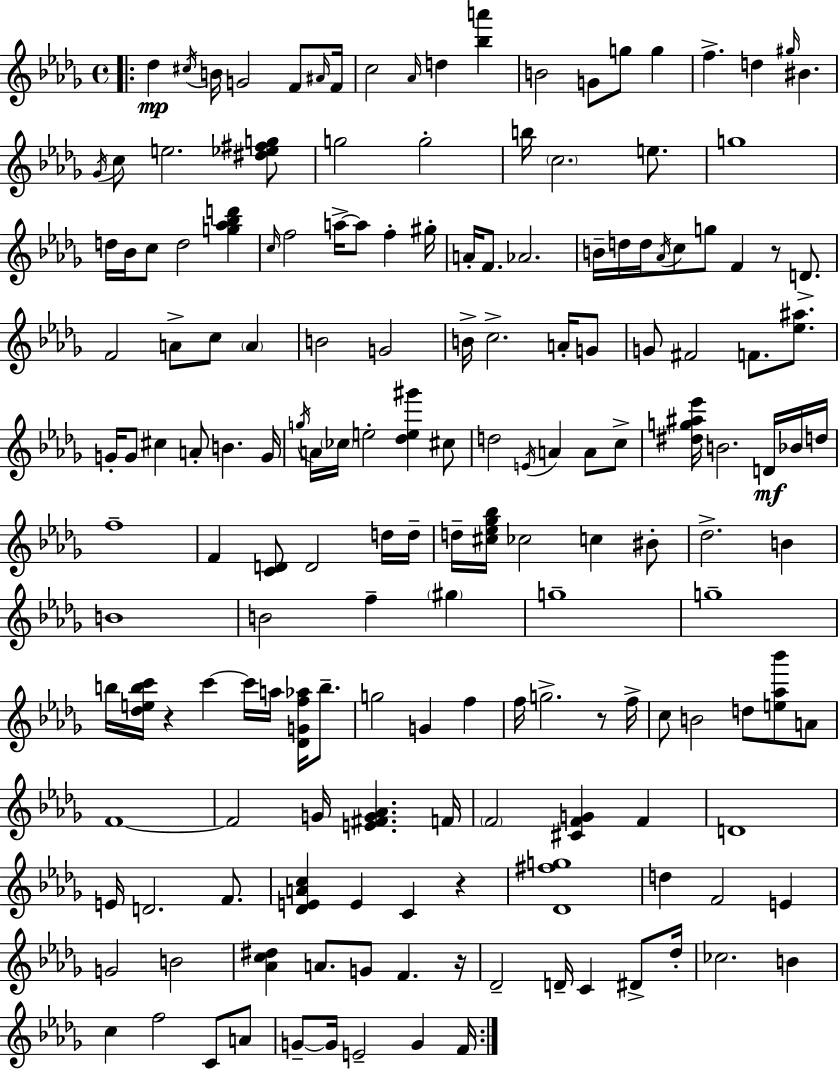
{
  \clef treble
  \time 4/4
  \defaultTimeSignature
  \key bes \minor
  \repeat volta 2 { \bar ".|:" des''4\mp \acciaccatura { cis''16 } b'16 g'2 f'8 \grace { ais'16 } f'16 | c''2 \grace { aes'16 } d''4 <bes'' a'''>4 | b'2 g'8 g''8 g''4 | f''4.-> d''4 \grace { gis''16 } bis'4. | \break \acciaccatura { ges'16 } c''8 e''2. <dis'' ees'' fis'' g''>8 | g''2 g''2-. | b''16 \parenthesize c''2. e''8. | g''1 | \break d''16 bes'16 c''8 d''2 <g'' aes'' bes'' d'''>4 | \grace { c''16 } f''2 a''16->~ a''8 f''4-. gis''16-. | a'16-. f'8. aes'2. | b'16-- d''16 d''16 \acciaccatura { aes'16 } c''8 g''8 f'4 r8 d'8.-> | \break f'2 a'8-> c''8 \parenthesize a'4 | b'2 g'2 | b'16-> c''2.-> a'16-. g'8 | g'8 fis'2 f'8. <ees'' ais''>8. | \break g'16-. g'8 cis''4 a'8-. b'4. g'16 | \acciaccatura { g''16 } a'16 \parenthesize ces''16 e''2-. <des'' e'' gis'''>4 cis''8 | d''2 \acciaccatura { e'16 } a'4 a'8 c''8-> | <dis'' g'' ais'' ees'''>16 b'2. d'16\mf bes'16 d''16 | \break f''1-- | f'4 <c' d'>8 d'2 d''16 d''16-- | d''16-- <cis'' ees'' ges'' bes''>16 ces''2 c''4 bis'8-. | des''2.-> b'4 | \break b'1 | b'2 f''4-- \parenthesize gis''4 | g''1-- | g''1-- | \break b''16 <des'' e'' b'' c'''>16 r4 c'''4~ c'''16 a''16 <des' g' f'' aes''>16 b''8.-- | g''2 g'4 f''4 | f''16 g''2.-> r8 f''16-> | c''8 b'2 d''8 <e'' aes'' bes'''>8 a'8 | \break f'1~ | f'2 g'16 <e' fis' g' aes'>4. f'16 | \parenthesize f'2 <cis' f' g'>4 f'4 | d'1 | \break e'16 d'2. f'8. | <des' e' a' c''>4 e'4 c'4 r4 | <des' fis'' g''>1 | d''4 f'2 e'4 | \break g'2 b'2 | <aes' c'' dis''>4 a'8. g'8 f'4. r16 | des'2-- d'16-- c'4 dis'8-> des''16-. | ces''2. b'4 | \break c''4 f''2 c'8 a'8 | g'8--~ g'16 e'2-- g'4 f'16 | }
}